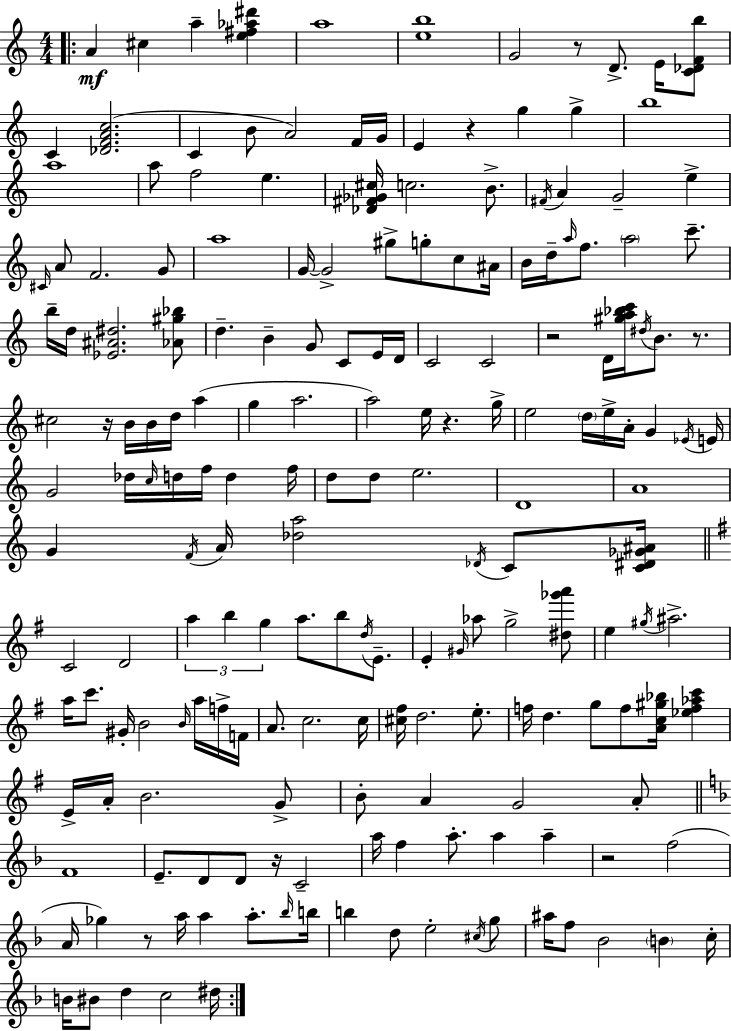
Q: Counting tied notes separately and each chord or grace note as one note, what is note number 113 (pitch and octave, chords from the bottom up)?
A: Ab5